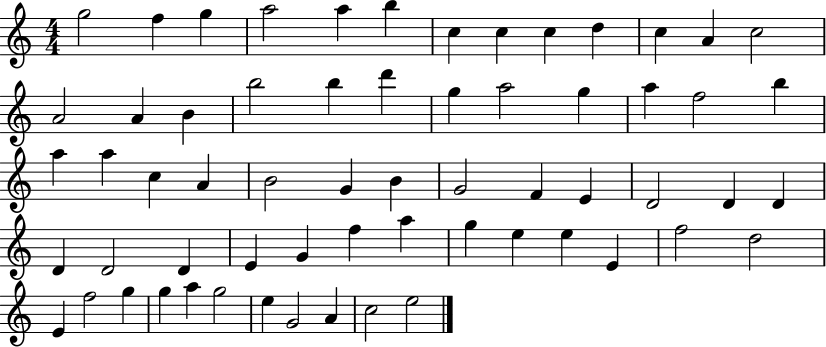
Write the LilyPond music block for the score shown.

{
  \clef treble
  \numericTimeSignature
  \time 4/4
  \key c \major
  g''2 f''4 g''4 | a''2 a''4 b''4 | c''4 c''4 c''4 d''4 | c''4 a'4 c''2 | \break a'2 a'4 b'4 | b''2 b''4 d'''4 | g''4 a''2 g''4 | a''4 f''2 b''4 | \break a''4 a''4 c''4 a'4 | b'2 g'4 b'4 | g'2 f'4 e'4 | d'2 d'4 d'4 | \break d'4 d'2 d'4 | e'4 g'4 f''4 a''4 | g''4 e''4 e''4 e'4 | f''2 d''2 | \break e'4 f''2 g''4 | g''4 a''4 g''2 | e''4 g'2 a'4 | c''2 e''2 | \break \bar "|."
}